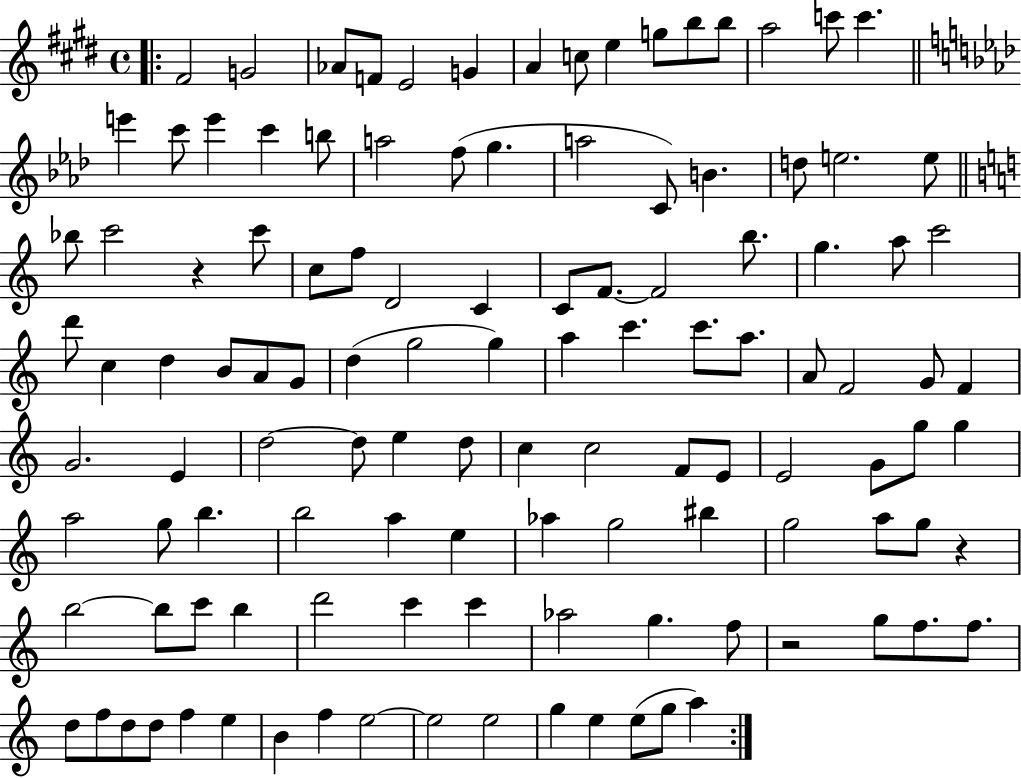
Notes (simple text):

F#4/h G4/h Ab4/e F4/e E4/h G4/q A4/q C5/e E5/q G5/e B5/e B5/e A5/h C6/e C6/q. E6/q C6/e E6/q C6/q B5/e A5/h F5/e G5/q. A5/h C4/e B4/q. D5/e E5/h. E5/e Bb5/e C6/h R/q C6/e C5/e F5/e D4/h C4/q C4/e F4/e. F4/h B5/e. G5/q. A5/e C6/h D6/e C5/q D5/q B4/e A4/e G4/e D5/q G5/h G5/q A5/q C6/q. C6/e. A5/e. A4/e F4/h G4/e F4/q G4/h. E4/q D5/h D5/e E5/q D5/e C5/q C5/h F4/e E4/e E4/h G4/e G5/e G5/q A5/h G5/e B5/q. B5/h A5/q E5/q Ab5/q G5/h B#5/q G5/h A5/e G5/e R/q B5/h B5/e C6/e B5/q D6/h C6/q C6/q Ab5/h G5/q. F5/e R/h G5/e F5/e. F5/e. D5/e F5/e D5/e D5/e F5/q E5/q B4/q F5/q E5/h E5/h E5/h G5/q E5/q E5/e G5/e A5/q